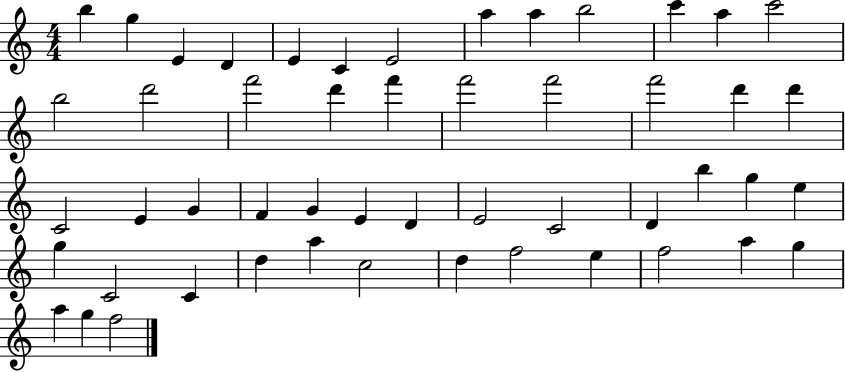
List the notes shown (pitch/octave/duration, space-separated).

B5/q G5/q E4/q D4/q E4/q C4/q E4/h A5/q A5/q B5/h C6/q A5/q C6/h B5/h D6/h F6/h D6/q F6/q F6/h F6/h F6/h D6/q D6/q C4/h E4/q G4/q F4/q G4/q E4/q D4/q E4/h C4/h D4/q B5/q G5/q E5/q G5/q C4/h C4/q D5/q A5/q C5/h D5/q F5/h E5/q F5/h A5/q G5/q A5/q G5/q F5/h